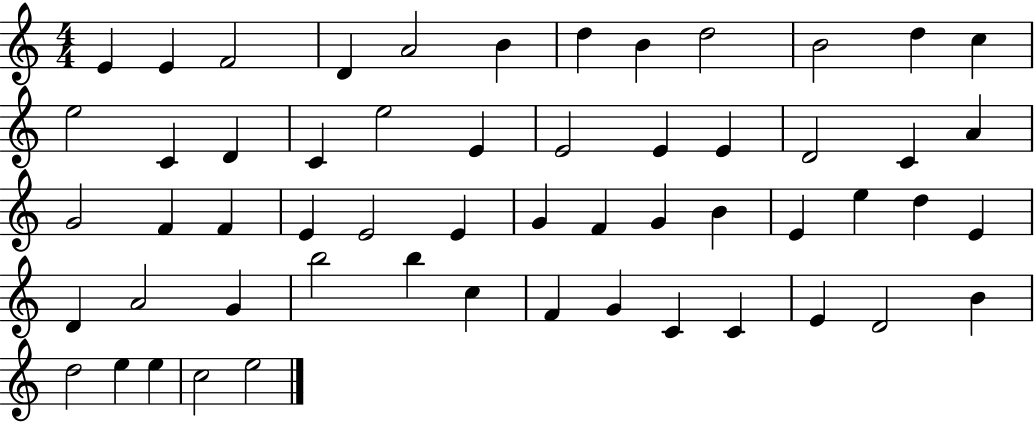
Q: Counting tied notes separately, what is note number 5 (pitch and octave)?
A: A4